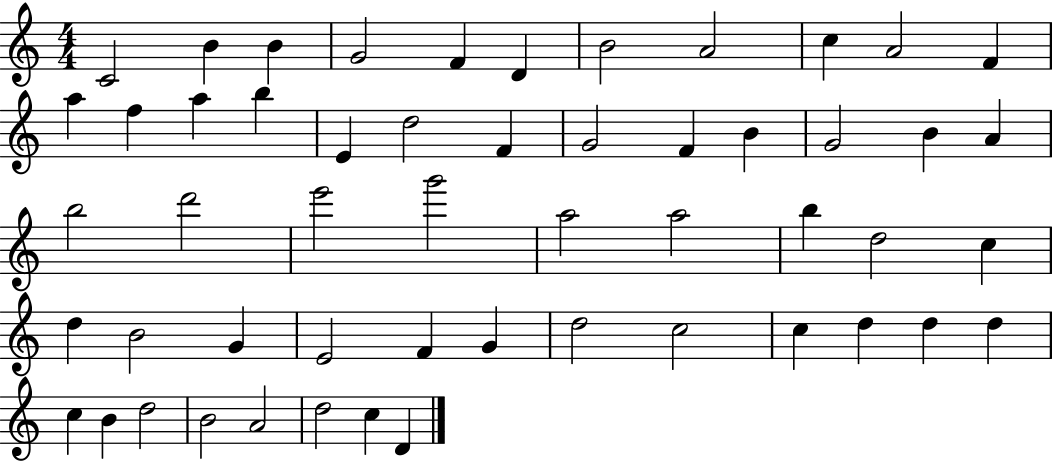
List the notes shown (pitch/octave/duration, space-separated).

C4/h B4/q B4/q G4/h F4/q D4/q B4/h A4/h C5/q A4/h F4/q A5/q F5/q A5/q B5/q E4/q D5/h F4/q G4/h F4/q B4/q G4/h B4/q A4/q B5/h D6/h E6/h G6/h A5/h A5/h B5/q D5/h C5/q D5/q B4/h G4/q E4/h F4/q G4/q D5/h C5/h C5/q D5/q D5/q D5/q C5/q B4/q D5/h B4/h A4/h D5/h C5/q D4/q